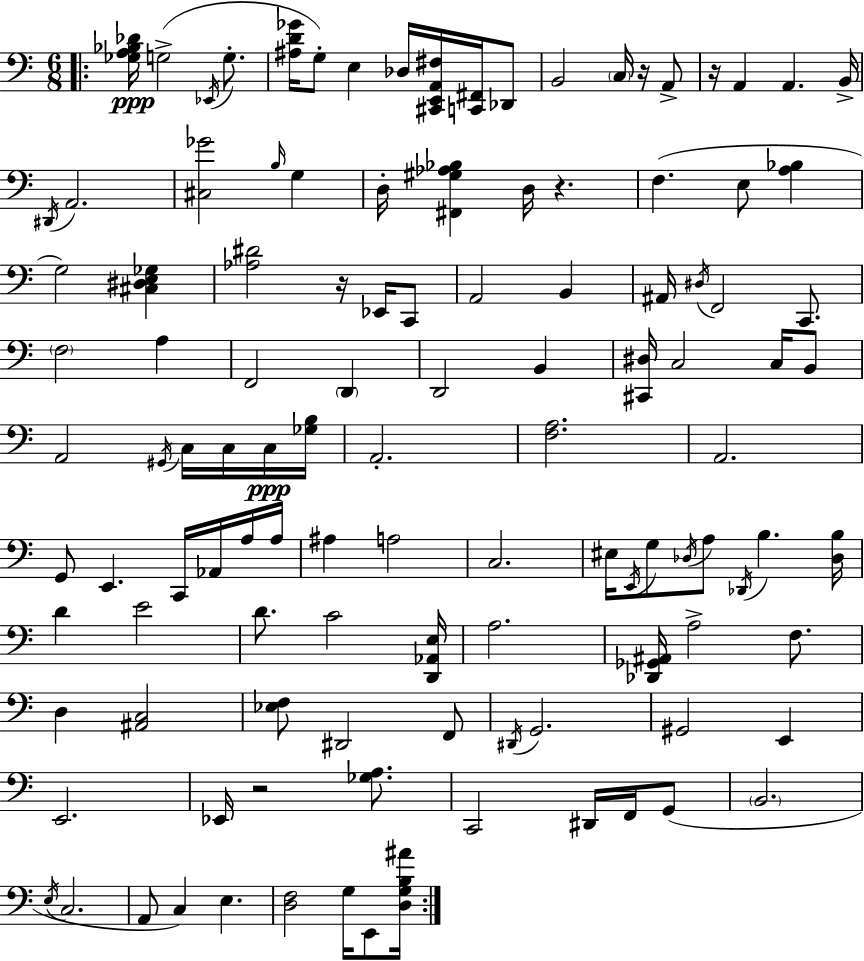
X:1
T:
M:6/8
L:1/8
K:Am clef=bass
|: !ppp![_G,A,_B,_D]/2 (!accent!=G,4 {/_E,,/2} .=G,3/2 | [^A,D_G]/2 .=G,) E,2 _D,/2 [^C,,E,,=A,,^F,]/2 [=C,,^F,,]/2 _D,, | B,,4 C,/2 z/2 !accent!A,, | z/2 A,,2 A,,3 !accent!B,,/2 |
{/^D,,/2} A,,6 | [^C,_G]4 {B,/2} =G,2 | .D,/2 [^F,,^G,_A,_B,]2 D,/2 z3 | (F,3 E, [A,_B,]2 |
G,4) [^C,^D,E,_G,]2 | [_A,^D]4 z/2 _E,,/2 C,, | A,,4 B,,2 | ^A,,/2 {/^D,/2} F,,4 C,,3/2 |
F,4 A,2 | F,,4 D,,2 | D,,4 B,,2 | [^C,,^D,]/2 =C,4 =C,/2 B,, |
A,,4 {/^G,,/2} C,/2 C,/2 !ppp!C,/2 [_G,B,]/2 | .A,,6 | [F,A,]6 | A,,6 |
G,, E,,3 C,,/2 _A,,/2 =A,/2 =A,/2 | ^A,2 =A,4 | C,6 | ^E,/2 {/=E,,/2} G, {/_D,/2} A, {/_D,,/2} B,3 [_D,B,]/2 |
D2 E4 | D3/2 C4 [D,,_A,,E,]/2 | A,6 | [_D,,_G,,^A,,]/2 !accent!=A,4 F,3/2 |
D,2 [^A,,C,]4 | [_E,F,] ^D,,4 F,, | {/^D,,/2} G,,6 | ^G,,4 E,,2 |
E,,6 | _E,,/2 z4 [_G,A,]3/2 | C,,4 ^D,,/2 F,,/2 (G,, | B,,6 |
{/E,/2} C,6 | A,, C,2) E,3 | [D,F,]4 G,/2 E,, [D,G,B,^A]/2 :|